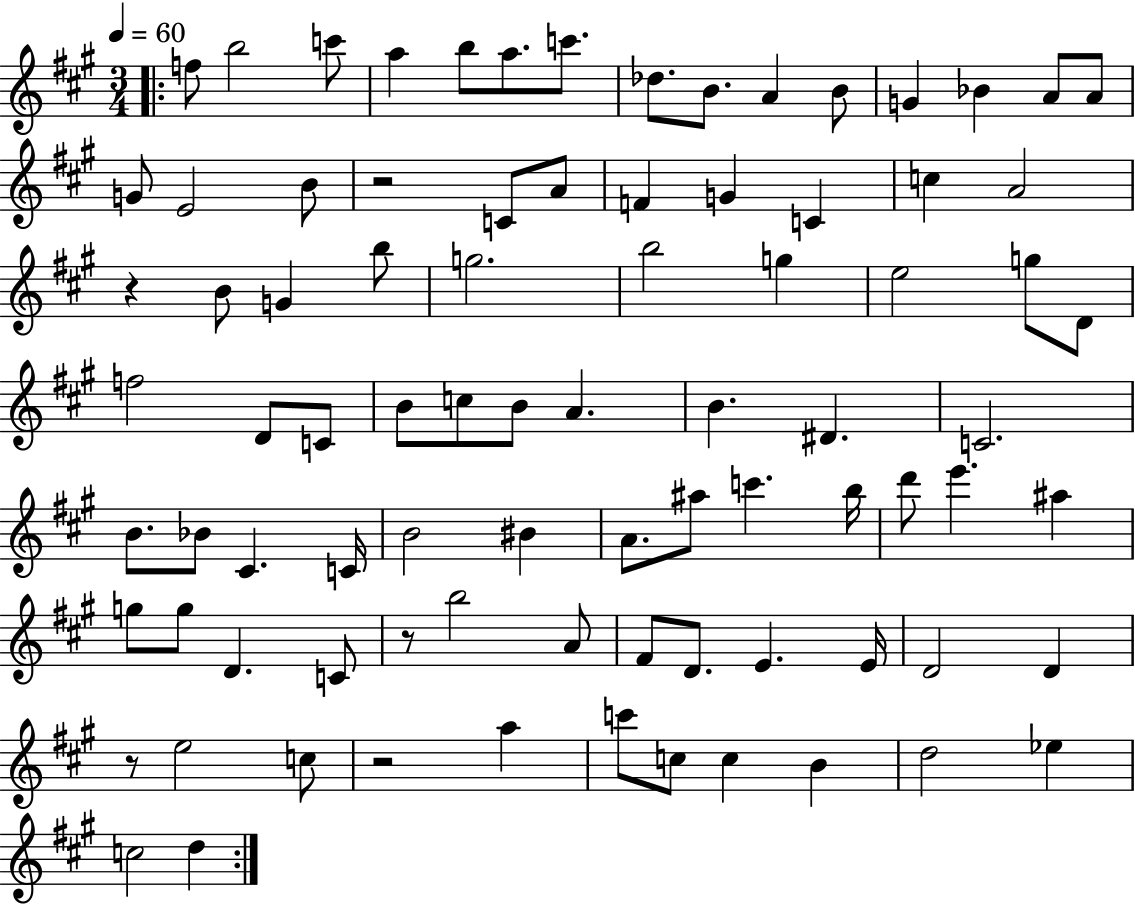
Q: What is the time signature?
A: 3/4